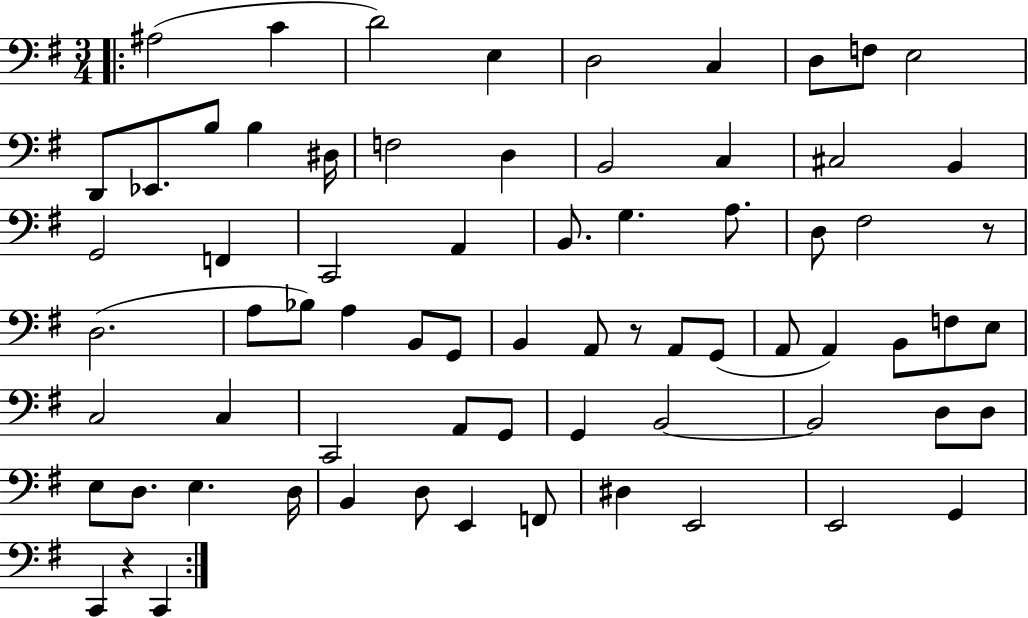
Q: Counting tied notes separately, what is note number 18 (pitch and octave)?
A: C3